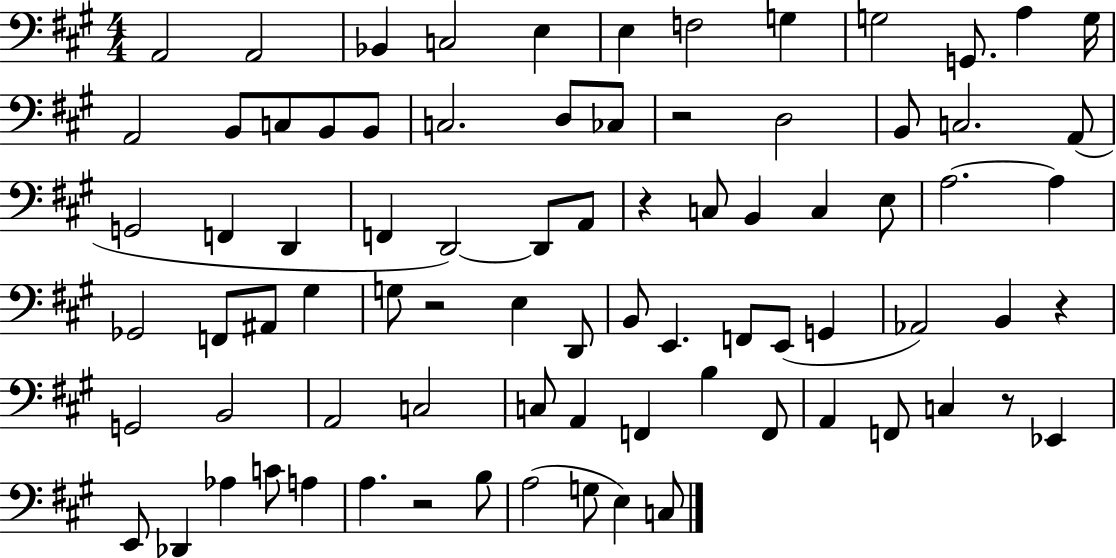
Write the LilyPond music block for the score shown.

{
  \clef bass
  \numericTimeSignature
  \time 4/4
  \key a \major
  a,2 a,2 | bes,4 c2 e4 | e4 f2 g4 | g2 g,8. a4 g16 | \break a,2 b,8 c8 b,8 b,8 | c2. d8 ces8 | r2 d2 | b,8 c2. a,8( | \break g,2 f,4 d,4 | f,4 d,2~) d,8 a,8 | r4 c8 b,4 c4 e8 | a2.~ a4 | \break ges,2 f,8 ais,8 gis4 | g8 r2 e4 d,8 | b,8 e,4. f,8 e,8( g,4 | aes,2) b,4 r4 | \break g,2 b,2 | a,2 c2 | c8 a,4 f,4 b4 f,8 | a,4 f,8 c4 r8 ees,4 | \break e,8 des,4 aes4 c'8 a4 | a4. r2 b8 | a2( g8 e4) c8 | \bar "|."
}